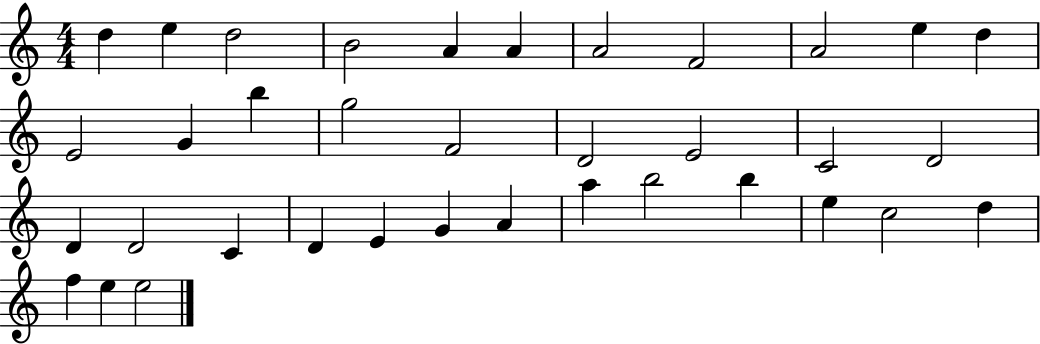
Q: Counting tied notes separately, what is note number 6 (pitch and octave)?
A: A4